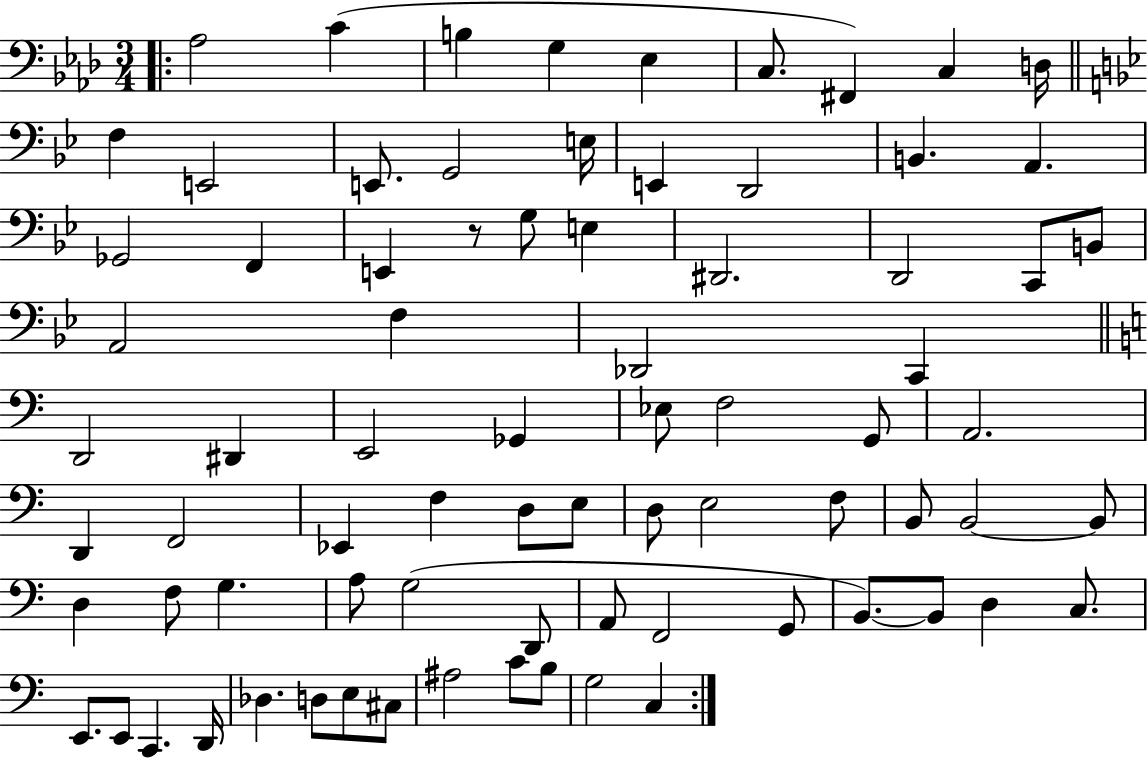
Ab3/h C4/q B3/q G3/q Eb3/q C3/e. F#2/q C3/q D3/s F3/q E2/h E2/e. G2/h E3/s E2/q D2/h B2/q. A2/q. Gb2/h F2/q E2/q R/e G3/e E3/q D#2/h. D2/h C2/e B2/e A2/h F3/q Db2/h C2/q D2/h D#2/q E2/h Gb2/q Eb3/e F3/h G2/e A2/h. D2/q F2/h Eb2/q F3/q D3/e E3/e D3/e E3/h F3/e B2/e B2/h B2/e D3/q F3/e G3/q. A3/e G3/h D2/e A2/e F2/h G2/e B2/e. B2/e D3/q C3/e. E2/e. E2/e C2/q. D2/s Db3/q. D3/e E3/e C#3/e A#3/h C4/e B3/e G3/h C3/q